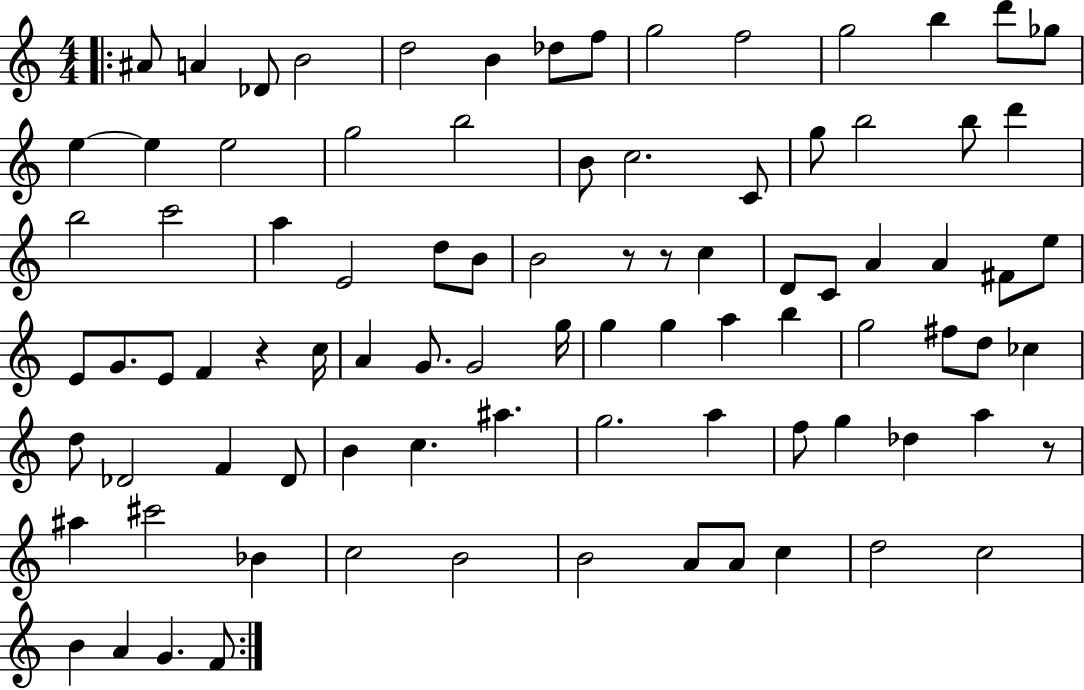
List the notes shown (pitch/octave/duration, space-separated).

A#4/e A4/q Db4/e B4/h D5/h B4/q Db5/e F5/e G5/h F5/h G5/h B5/q D6/e Gb5/e E5/q E5/q E5/h G5/h B5/h B4/e C5/h. C4/e G5/e B5/h B5/e D6/q B5/h C6/h A5/q E4/h D5/e B4/e B4/h R/e R/e C5/q D4/e C4/e A4/q A4/q F#4/e E5/e E4/e G4/e. E4/e F4/q R/q C5/s A4/q G4/e. G4/h G5/s G5/q G5/q A5/q B5/q G5/h F#5/e D5/e Cb5/q D5/e Db4/h F4/q Db4/e B4/q C5/q. A#5/q. G5/h. A5/q F5/e G5/q Db5/q A5/q R/e A#5/q C#6/h Bb4/q C5/h B4/h B4/h A4/e A4/e C5/q D5/h C5/h B4/q A4/q G4/q. F4/e